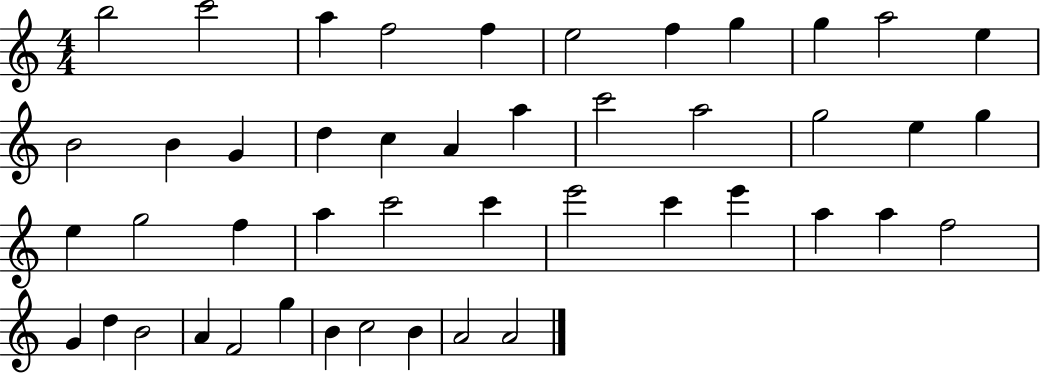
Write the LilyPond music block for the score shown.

{
  \clef treble
  \numericTimeSignature
  \time 4/4
  \key c \major
  b''2 c'''2 | a''4 f''2 f''4 | e''2 f''4 g''4 | g''4 a''2 e''4 | \break b'2 b'4 g'4 | d''4 c''4 a'4 a''4 | c'''2 a''2 | g''2 e''4 g''4 | \break e''4 g''2 f''4 | a''4 c'''2 c'''4 | e'''2 c'''4 e'''4 | a''4 a''4 f''2 | \break g'4 d''4 b'2 | a'4 f'2 g''4 | b'4 c''2 b'4 | a'2 a'2 | \break \bar "|."
}